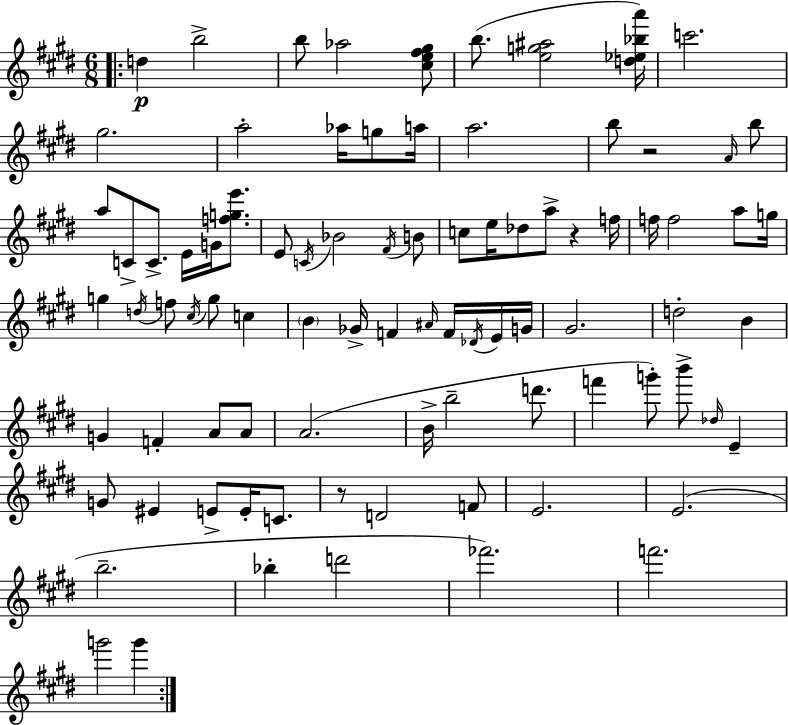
D5/q B5/h B5/e Ab5/h [C#5,E5,F#5,G#5]/e B5/e. [E5,G5,A#5]/h [D5,Eb5,Bb5,A6]/s C6/h. G#5/h. A5/h Ab5/s G5/e A5/s A5/h. B5/e R/h {A4/s} B5/e A5/e C4/e C4/e. E4/s G4/s [F5,G5,E6]/e. E4/e {C4/s} Bb4/h {F#4/s} B4/e C5/e E5/s Db5/e A5/e R/q F5/s F5/s F5/h A5/e G5/s G5/q {D5/s} F5/e {C#5/s} G5/e C5/q B4/q Gb4/s F4/q {A#4/s} F4/s {Db4/s} E4/s G4/s G#4/h. D5/h B4/q G4/q F4/q A4/e A4/e A4/h. B4/s B5/h D6/e. F6/q G6/e B6/e {Db5/s} E4/q G4/e E#4/q E4/e E4/s C4/e. R/e D4/h F4/e E4/h. E4/h. B5/h. Bb5/q D6/h Fb6/h. F6/h. G6/h G6/q